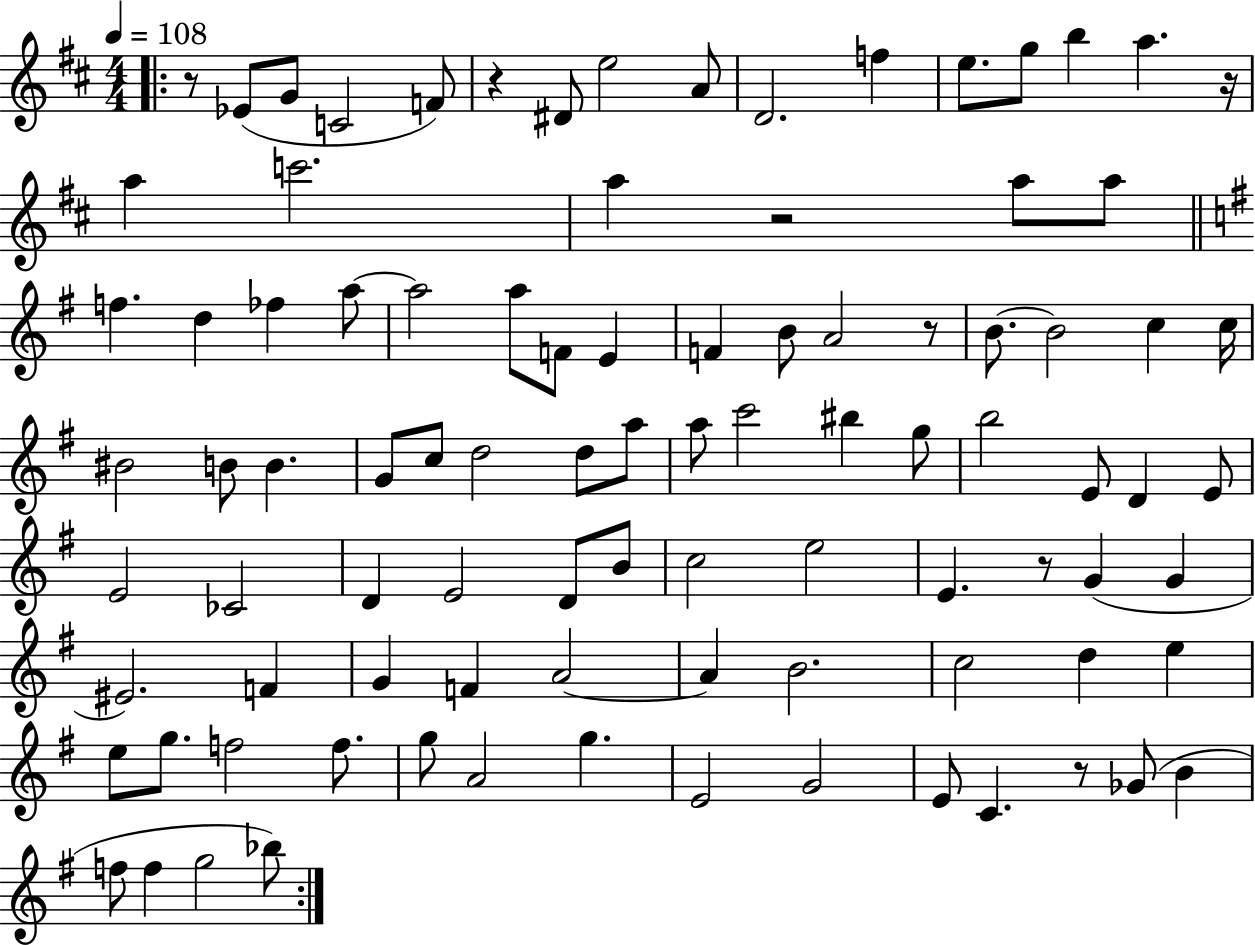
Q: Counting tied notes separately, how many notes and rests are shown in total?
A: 94